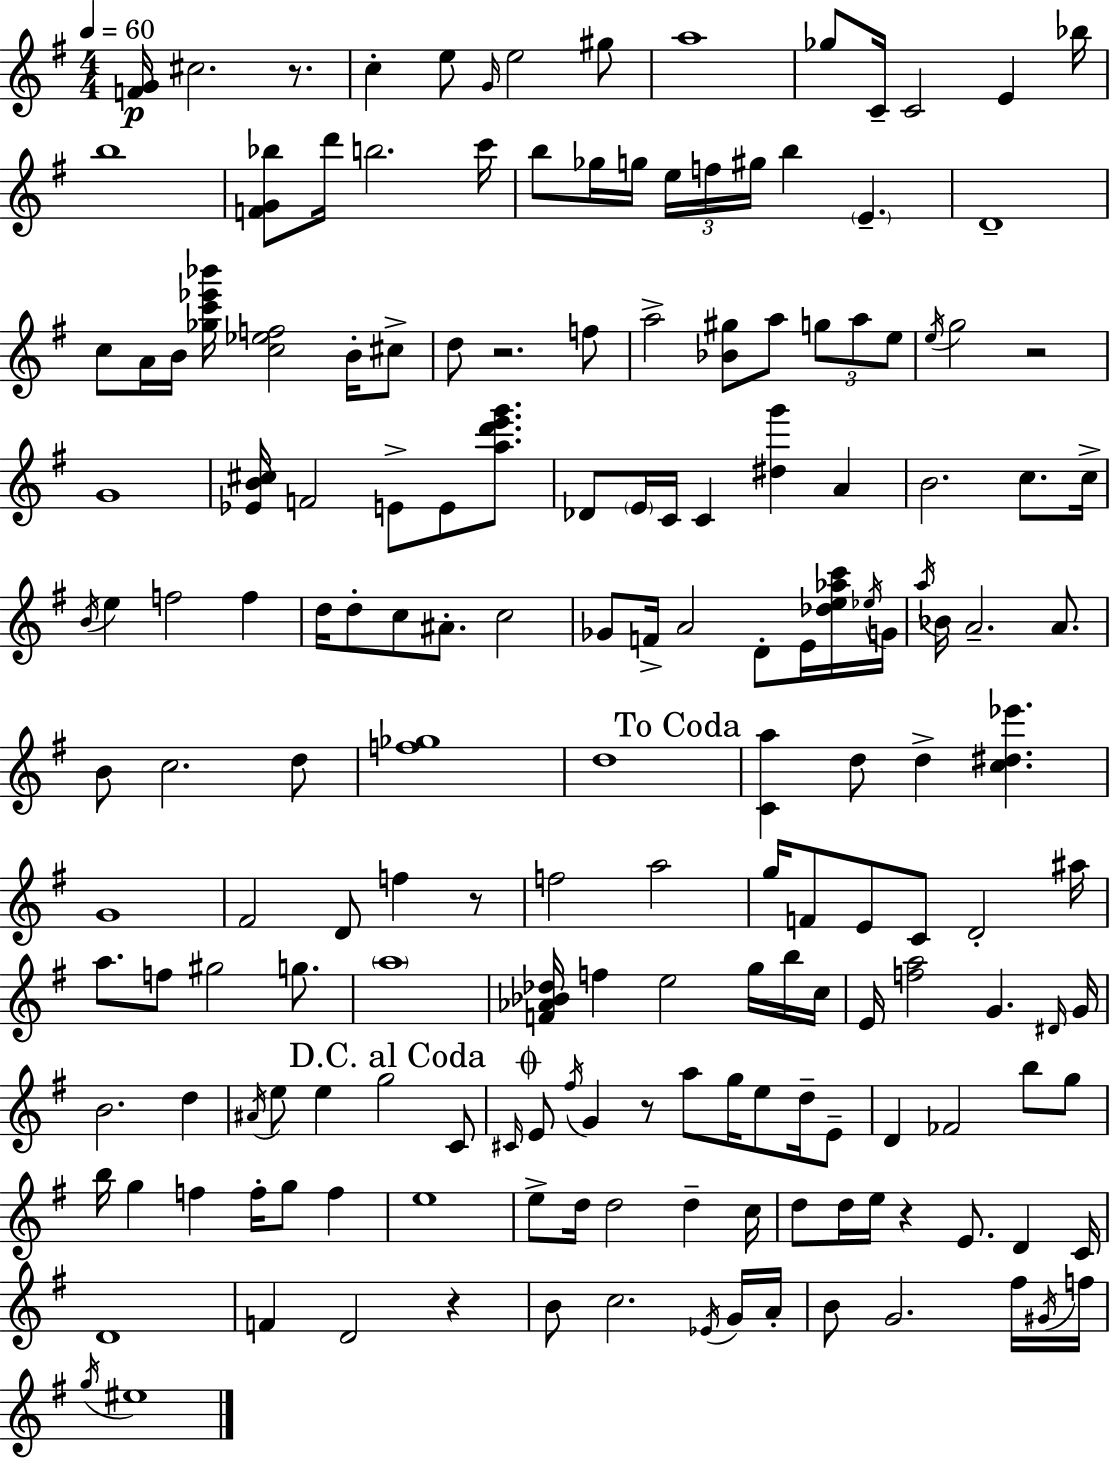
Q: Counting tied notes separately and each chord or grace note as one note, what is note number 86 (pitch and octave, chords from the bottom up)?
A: [C4,A5]